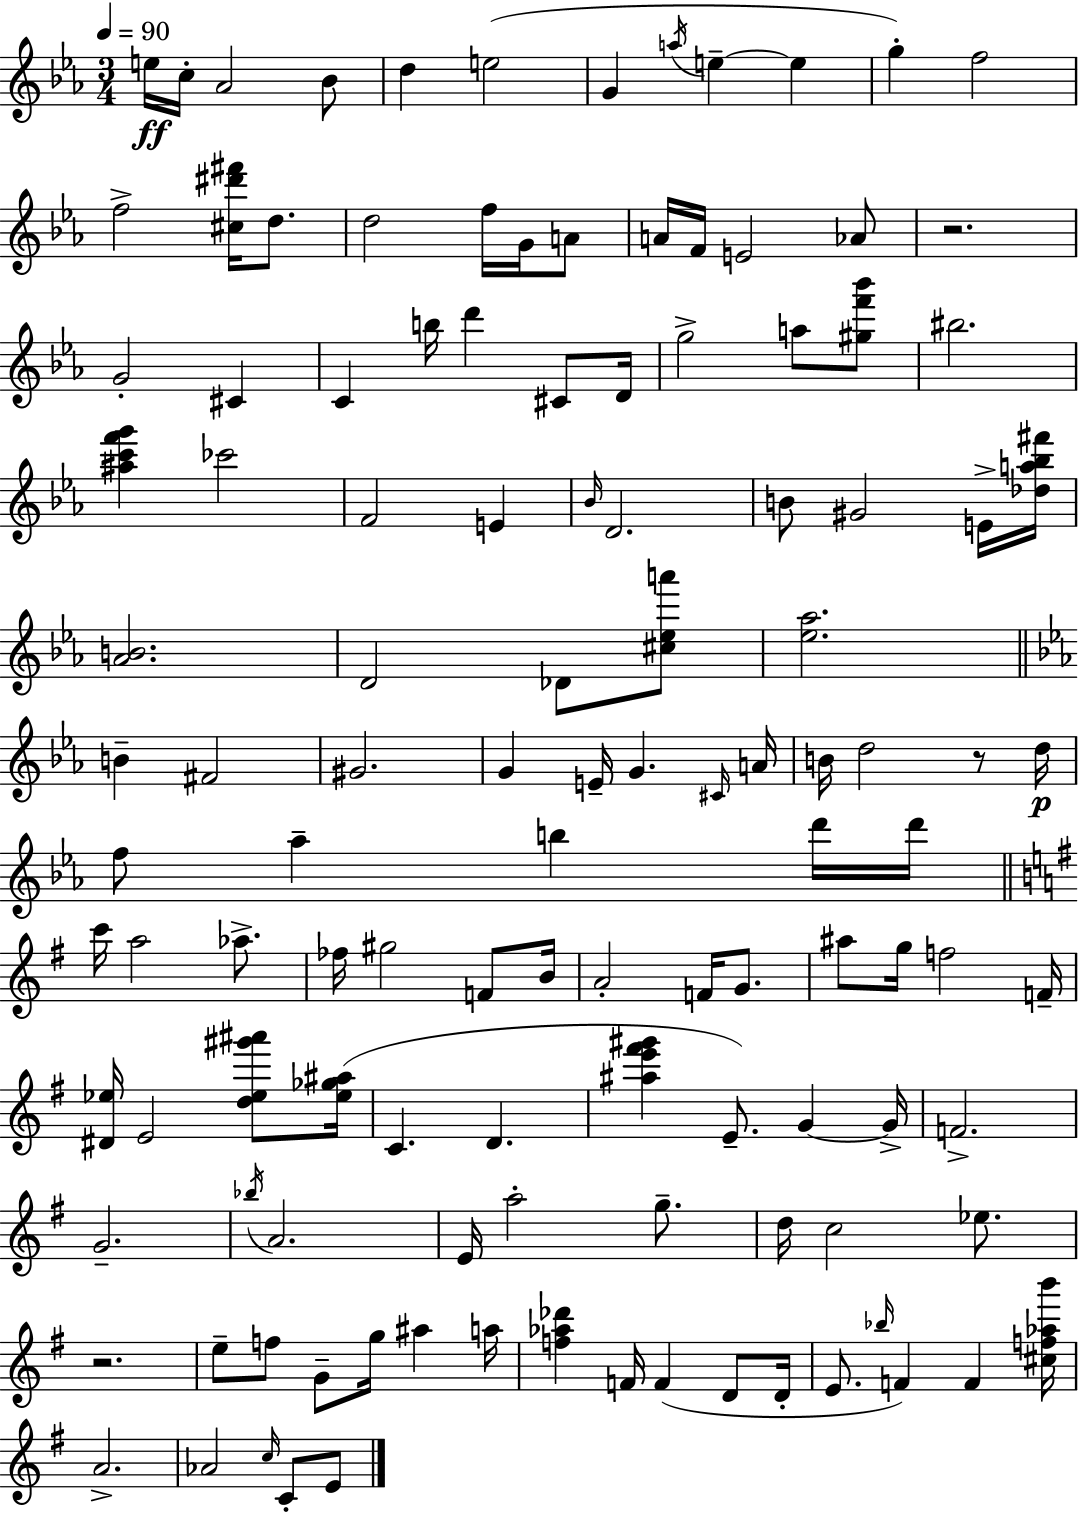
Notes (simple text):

E5/s C5/s Ab4/h Bb4/e D5/q E5/h G4/q {A5/s} E5/q E5/q G5/q F5/h F5/h [C#5,D#6,F#6]/s D5/e. D5/h F5/s G4/s A4/e A4/s F4/s E4/h Ab4/e R/h. G4/h C#4/q C4/q B5/s D6/q C#4/e D4/s G5/h A5/e [G#5,F6,Bb6]/e B#5/h. [A#5,C6,F6,G6]/q Cb6/h F4/h E4/q {Bb4/s} D4/h. B4/e G#4/h E4/s [Db5,A5,Bb5,F#6]/s [Ab4,B4]/h. D4/h Db4/e [C#5,Eb5,A6]/e [Eb5,Ab5]/h. B4/q F#4/h G#4/h. G4/q E4/s G4/q. {C#4/s} A4/s B4/s D5/h R/e D5/s F5/e Ab5/q B5/q D6/s D6/s C6/s A5/h Ab5/e. Fb5/s G#5/h F4/e B4/s A4/h F4/s G4/e. A#5/e G5/s F5/h F4/s [D#4,Eb5]/s E4/h [D5,Eb5,G#6,A#6]/e [Eb5,Gb5,A#5]/s C4/q. D4/q. [A#5,E6,F#6,G#6]/q E4/e. G4/q G4/s F4/h. G4/h. {Bb5/s} A4/h. E4/s A5/h G5/e. D5/s C5/h Eb5/e. R/h. E5/e F5/e G4/e G5/s A#5/q A5/s [F5,Ab5,Db6]/q F4/s F4/q D4/e D4/s E4/e. {Bb5/s} F4/q F4/q [C#5,F5,Ab5,B6]/s A4/h. Ab4/h {C5/s} C4/e E4/e